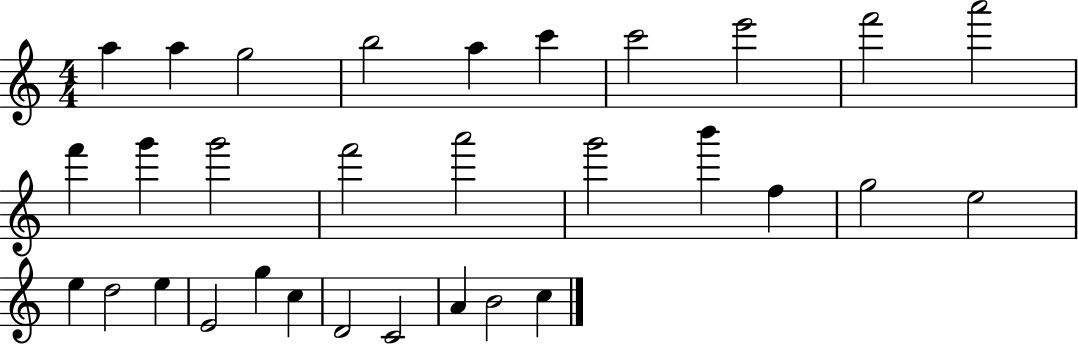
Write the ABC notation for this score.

X:1
T:
M:4/4
L:1/8
K:C
a2 a2 g4 | b4 a2 c'2 | c'4 e'4 | f'4 a'4 |
f'2 g'2 g'4 | f'4 a'4 | g'4 b'2 f2 | g4 e4 |
e2 d4 e2 | E4 g2 c2 | D4 C4 | A2 B4 c2 |]